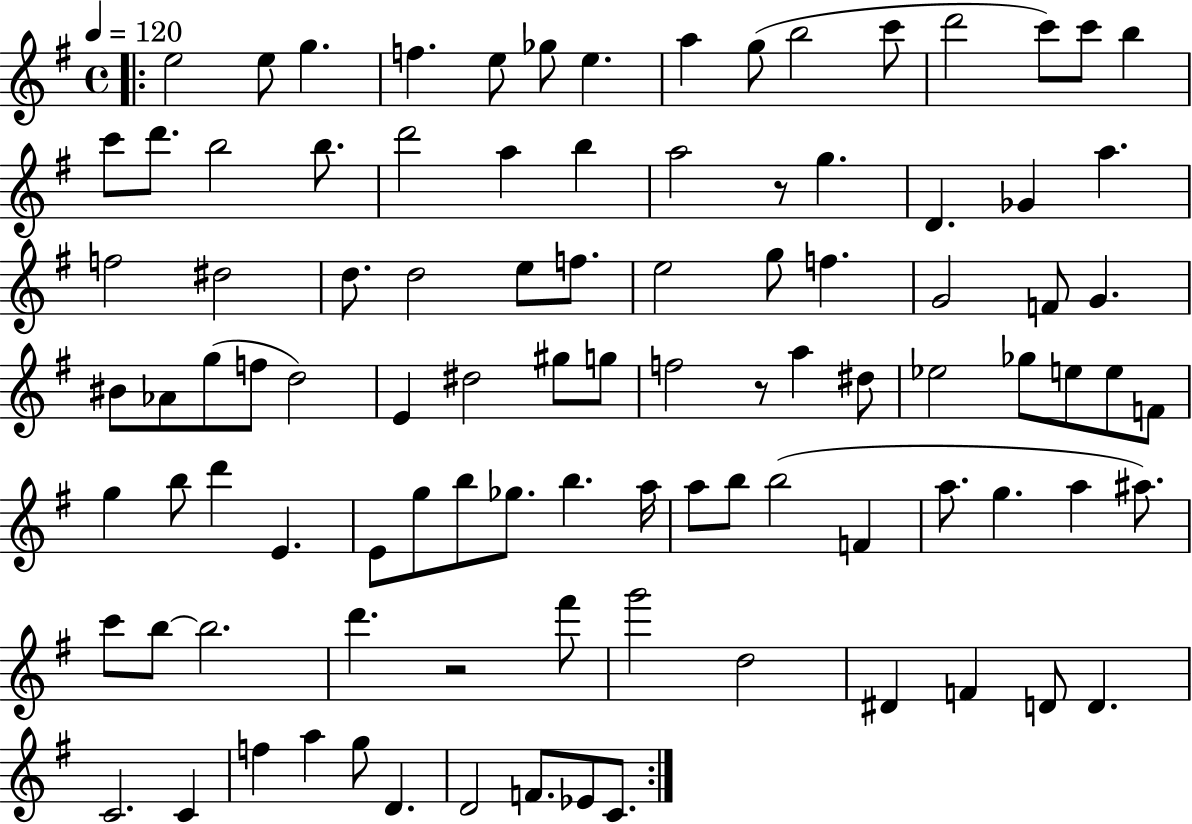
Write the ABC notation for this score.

X:1
T:
M:C
L:1/8
Q:1/4=120
K:G
|: e4 e g3 | =f3 e _g e3 | a2 (g b4 c' | d'4 c') c' b2 |
c' d'3/2 b4 b3/2 | d'4 a2 b2 | a4 z g3 | D3 _G2 a3 |
=f4 ^d4 | d3/2 d4 e =f3/2 | e4 g =f3 | G4 =F G3 |
^B _A (g =f d4) | E2 ^d4 ^g =g | =f4 z a2 ^d | _e4 _g =e =e =F |
g2 b d'2 E3 | E g b _g3/2 b3 a/2 | a b (b4 =F2 | a3/2 g3 a2 ^a3/2) |
c' b- b6 | d'3 z4 f' | g'4 d4 | ^D2 =F2 =D =D3 |
C6 C2 | =f2 a2 g D3 | D4 =F3/2 _E C3/2 :|